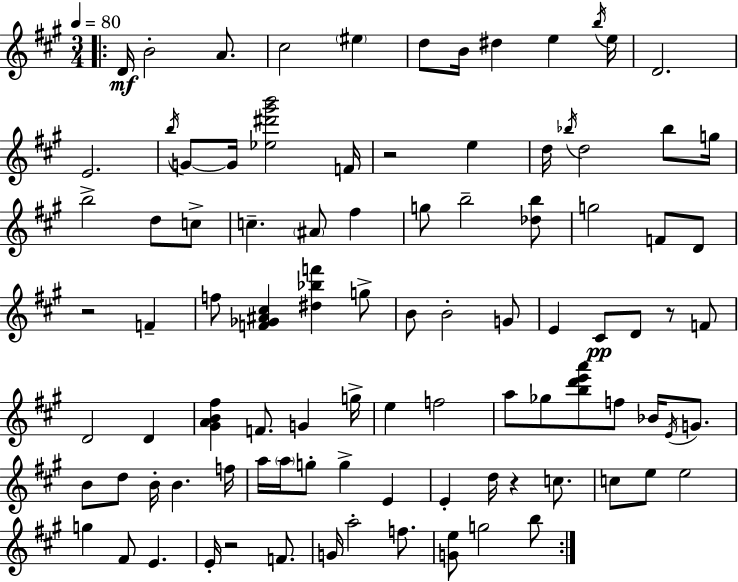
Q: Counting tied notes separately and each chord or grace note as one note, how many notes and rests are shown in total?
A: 95